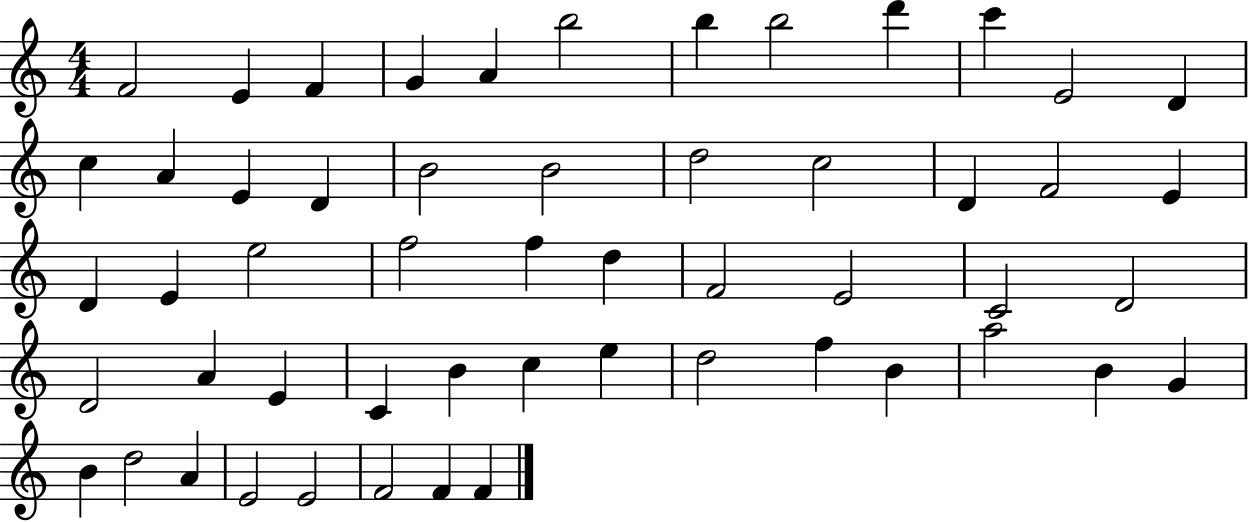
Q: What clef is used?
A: treble